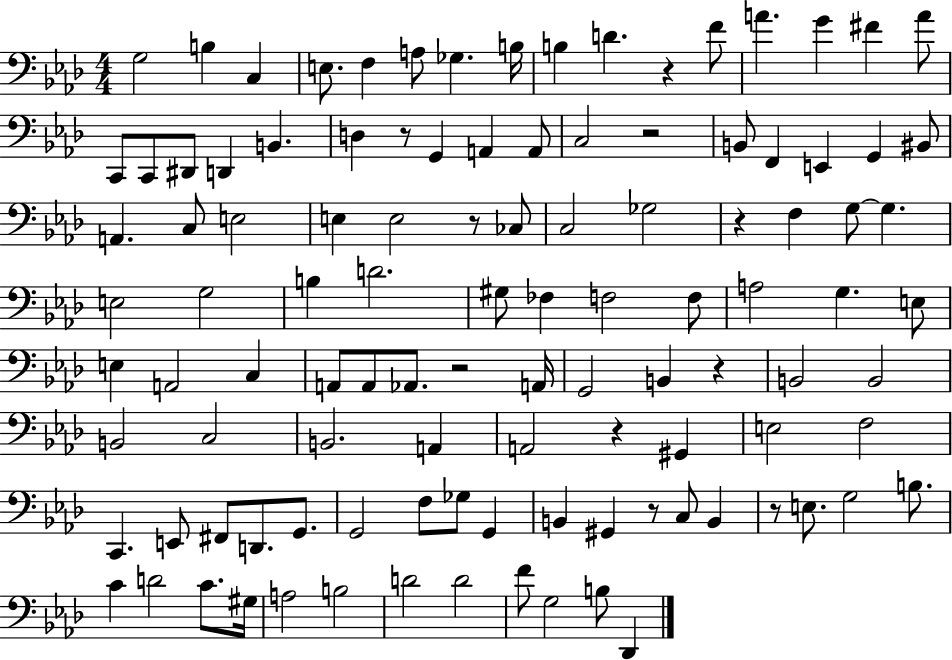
{
  \clef bass
  \numericTimeSignature
  \time 4/4
  \key aes \major
  g2 b4 c4 | e8. f4 a8 ges4. b16 | b4 d'4. r4 f'8 | a'4. g'4 fis'4 a'8 | \break c,8 c,8 dis,8 d,4 b,4. | d4 r8 g,4 a,4 a,8 | c2 r2 | b,8 f,4 e,4 g,4 bis,8 | \break a,4. c8 e2 | e4 e2 r8 ces8 | c2 ges2 | r4 f4 g8~ g4. | \break e2 g2 | b4 d'2. | gis8 fes4 f2 f8 | a2 g4. e8 | \break e4 a,2 c4 | a,8 a,8 aes,8. r2 a,16 | g,2 b,4 r4 | b,2 b,2 | \break b,2 c2 | b,2. a,4 | a,2 r4 gis,4 | e2 f2 | \break c,4. e,8 fis,8 d,8. g,8. | g,2 f8 ges8 g,4 | b,4 gis,4 r8 c8 b,4 | r8 e8. g2 b8. | \break c'4 d'2 c'8. gis16 | a2 b2 | d'2 d'2 | f'8 g2 b8 des,4 | \break \bar "|."
}